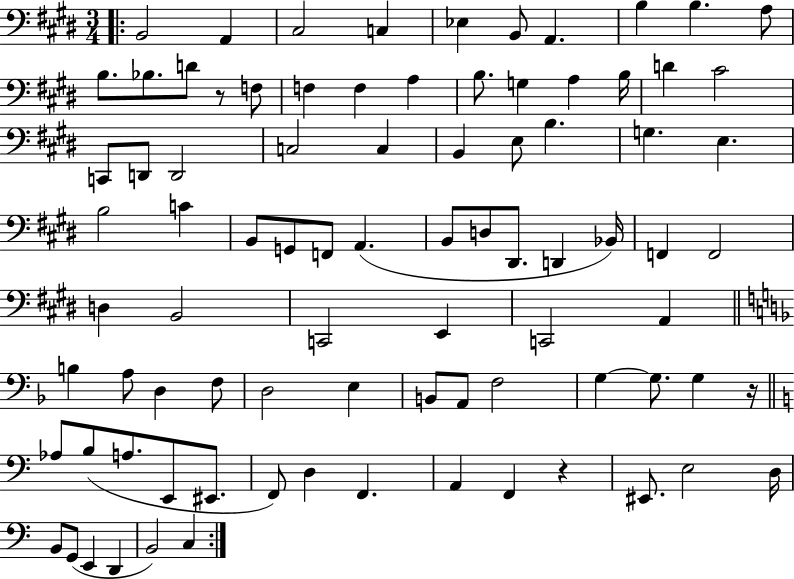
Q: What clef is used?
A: bass